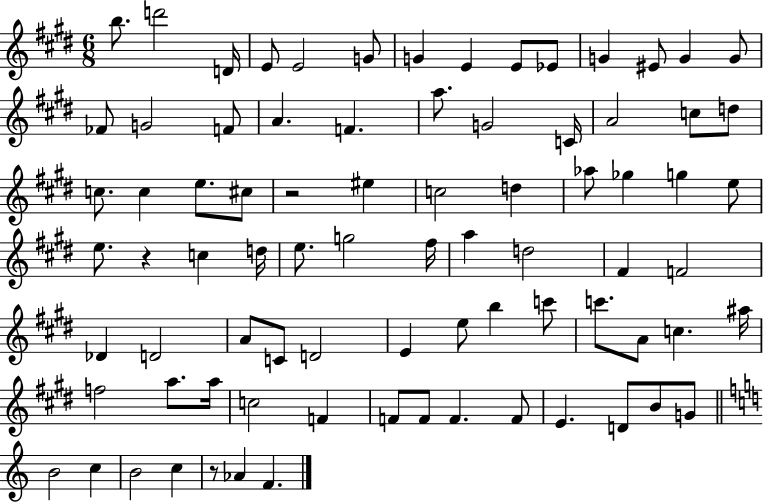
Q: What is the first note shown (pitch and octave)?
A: B5